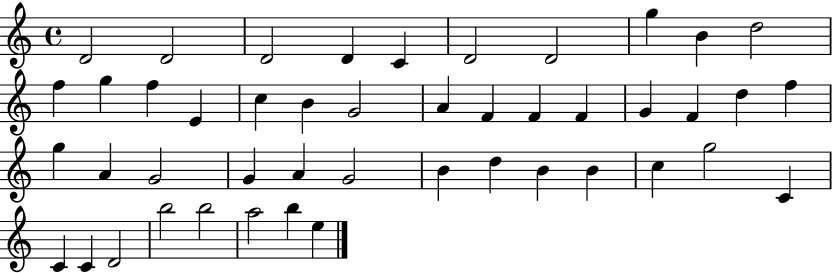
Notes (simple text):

D4/h D4/h D4/h D4/q C4/q D4/h D4/h G5/q B4/q D5/h F5/q G5/q F5/q E4/q C5/q B4/q G4/h A4/q F4/q F4/q F4/q G4/q F4/q D5/q F5/q G5/q A4/q G4/h G4/q A4/q G4/h B4/q D5/q B4/q B4/q C5/q G5/h C4/q C4/q C4/q D4/h B5/h B5/h A5/h B5/q E5/q